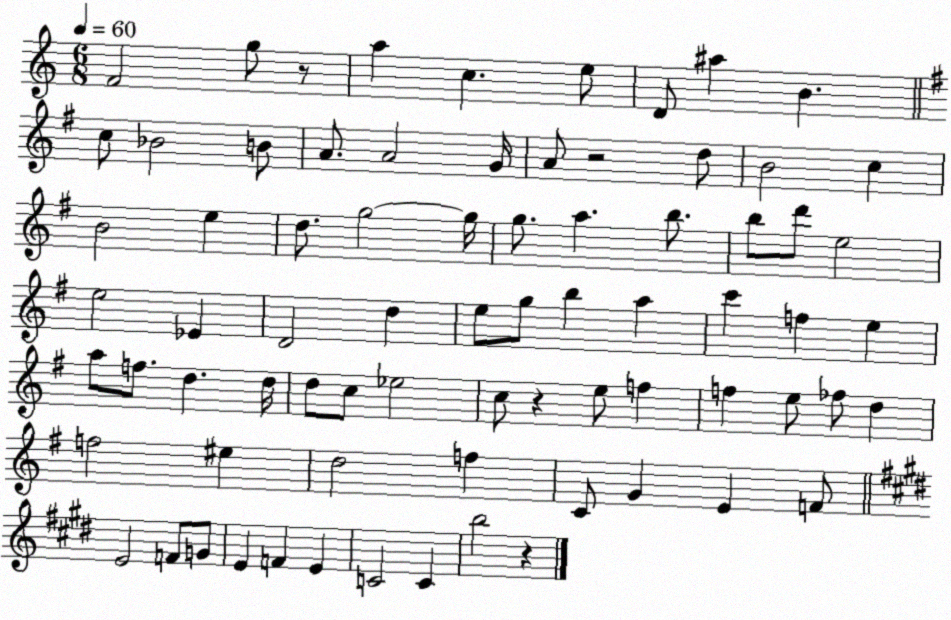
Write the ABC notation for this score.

X:1
T:
M:6/8
L:1/8
Q:1/4=60
K:C
F4 g z | a2 c3 e | D ^a2 B3 ||
K:G
c _B4 =B | A3/2 A4 G/2 | A z4 d | B4 c2 |
B4 e2 | d3/2 g4- g/2 | g3/2 a3 b3/2 | b d' e4 |
e4 _E2 | D4 d2 | e g b2 a2 | c'2 =f2 e2 |
a =f3/2 d3 d/2 | d c _e4 | c z2 e =f2 | =f2 e _f d2 |
=f4 ^e2 | d4 =f2 | C G2 E2 =F ||
K:E
E4 =F =G | E2 =F2 E2 | =C4 =C2 | b4 z2 |]